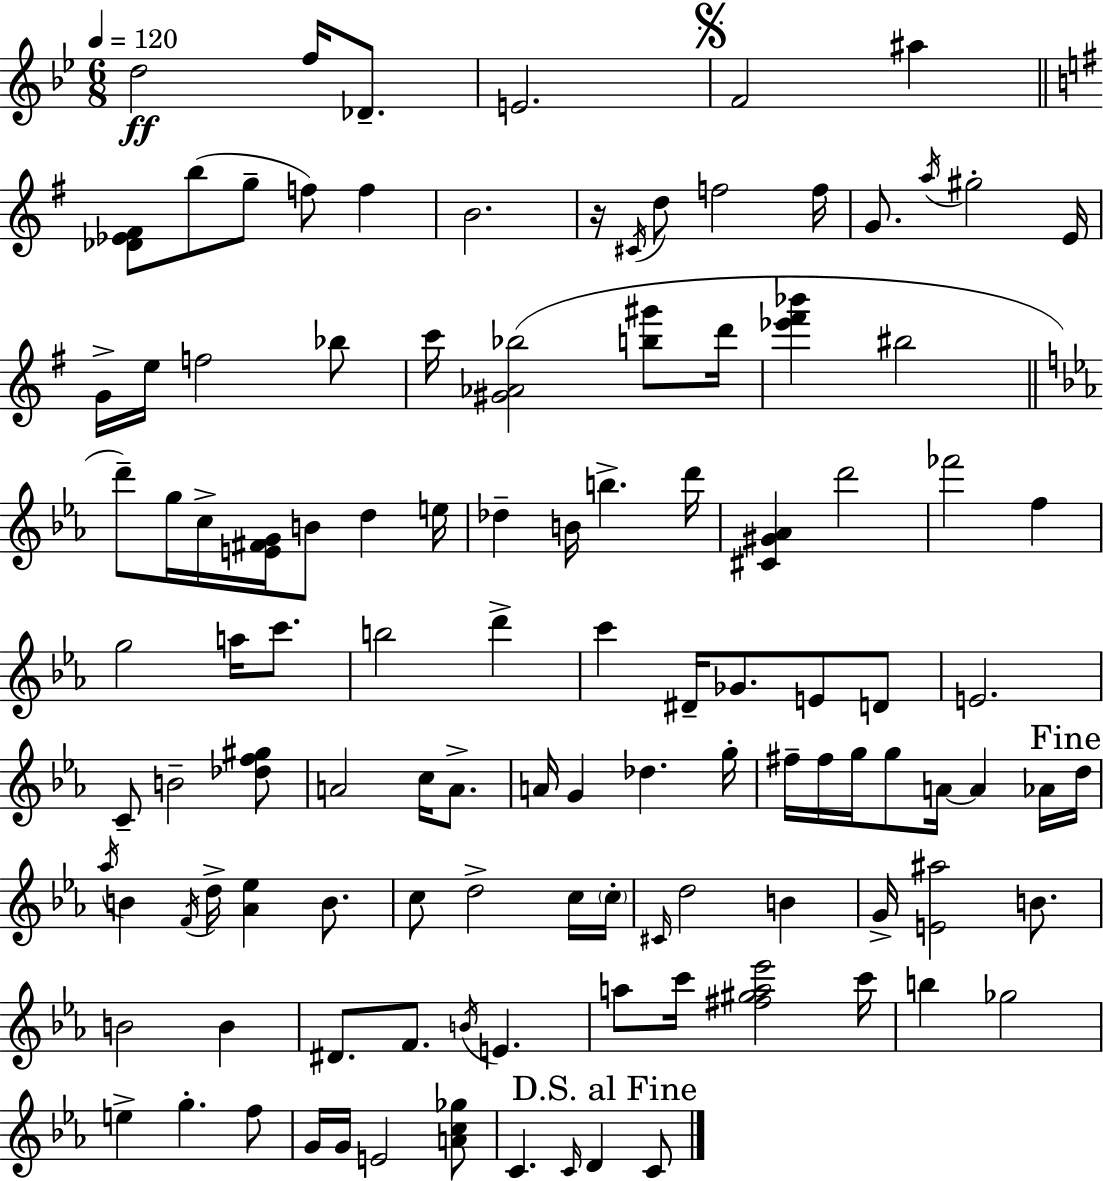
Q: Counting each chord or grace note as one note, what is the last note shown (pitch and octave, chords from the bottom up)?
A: C4